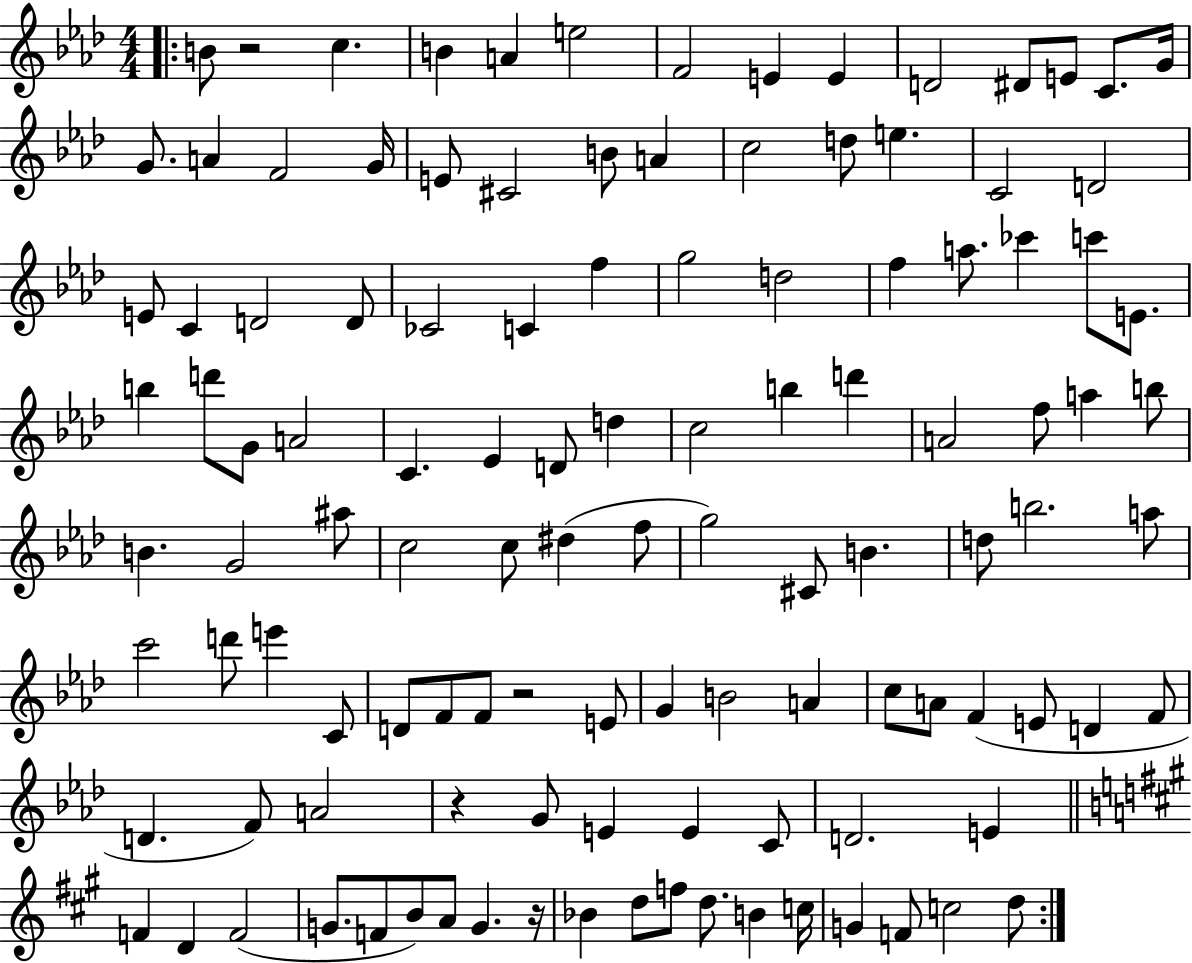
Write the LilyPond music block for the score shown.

{
  \clef treble
  \numericTimeSignature
  \time 4/4
  \key aes \major
  \repeat volta 2 { \bar ".|:" b'8 r2 c''4. | b'4 a'4 e''2 | f'2 e'4 e'4 | d'2 dis'8 e'8 c'8. g'16 | \break g'8. a'4 f'2 g'16 | e'8 cis'2 b'8 a'4 | c''2 d''8 e''4. | c'2 d'2 | \break e'8 c'4 d'2 d'8 | ces'2 c'4 f''4 | g''2 d''2 | f''4 a''8. ces'''4 c'''8 e'8. | \break b''4 d'''8 g'8 a'2 | c'4. ees'4 d'8 d''4 | c''2 b''4 d'''4 | a'2 f''8 a''4 b''8 | \break b'4. g'2 ais''8 | c''2 c''8 dis''4( f''8 | g''2) cis'8 b'4. | d''8 b''2. a''8 | \break c'''2 d'''8 e'''4 c'8 | d'8 f'8 f'8 r2 e'8 | g'4 b'2 a'4 | c''8 a'8 f'4( e'8 d'4 f'8 | \break d'4. f'8) a'2 | r4 g'8 e'4 e'4 c'8 | d'2. e'4 | \bar "||" \break \key a \major f'4 d'4 f'2( | g'8. f'8 b'8) a'8 g'4. r16 | bes'4 d''8 f''8 d''8. b'4 c''16 | g'4 f'8 c''2 d''8 | \break }
}